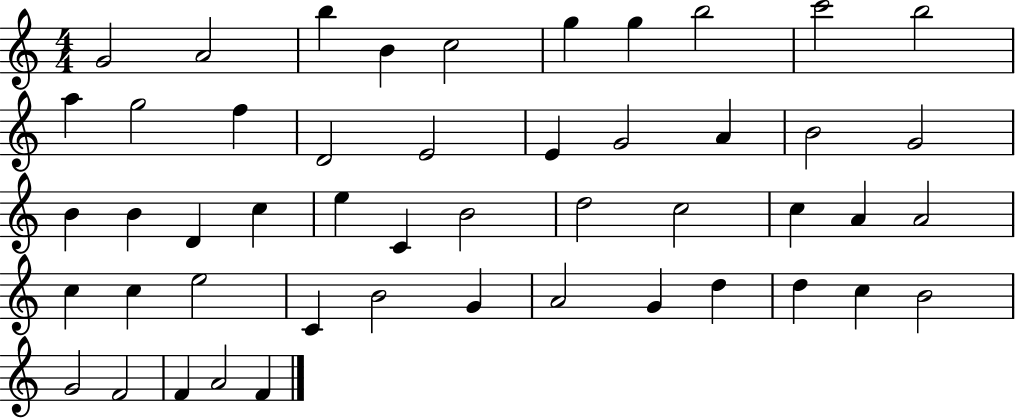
G4/h A4/h B5/q B4/q C5/h G5/q G5/q B5/h C6/h B5/h A5/q G5/h F5/q D4/h E4/h E4/q G4/h A4/q B4/h G4/h B4/q B4/q D4/q C5/q E5/q C4/q B4/h D5/h C5/h C5/q A4/q A4/h C5/q C5/q E5/h C4/q B4/h G4/q A4/h G4/q D5/q D5/q C5/q B4/h G4/h F4/h F4/q A4/h F4/q